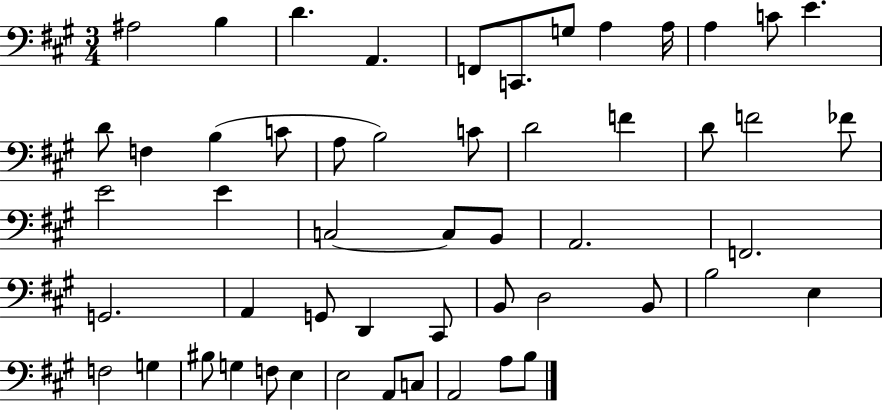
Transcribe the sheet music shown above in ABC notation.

X:1
T:
M:3/4
L:1/8
K:A clef=bass
^A,4 B,2 | D3 A,,3 | =F,, =C,,3/2 =G, A,2 A,/2 | A,2 =C E3 |
D =F,2 (B,2 =C | A, B,4) =C | D4 =F2 | D =F4 _F |
E4 E2 | =C,4- =C, B,, | A,,6 | =F,,6 |
=G,,6 | A,,2 =G,, D,,2 C,, | B,, D,4 B,, | B,4 E,2 |
=F,4 =G,2 | ^B, =G,2 =F, E,2 | E,4 A,, =C, | A,,4 A, B, |]